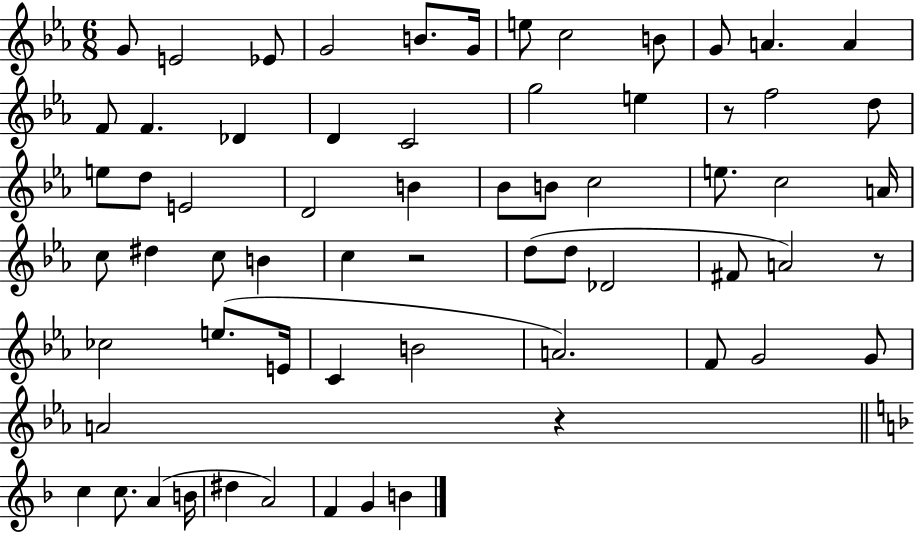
X:1
T:
M:6/8
L:1/8
K:Eb
G =E4 _E | G4 =B3/2 G/2 | =e c4 =B | G =A3 =A2 |
F F3 _D2 | D2 C4 | g4 =e2 | z f4 d |
=e d =E4 | D4 =B2 | B =B c4 | =e3/2 c4 =A/2 |
c ^d2 c =B2 | c2 z4 | (d d _D4 | ^F =A4) z |
_c4 (=e3/2 =E/2 | C2 =B4 | =A6) | F G4 G |
=A4 z2 ||
K:F
c2 c3/2 (A2 =B/2 | ^d2 A4) | F2 G2 =B2 |]